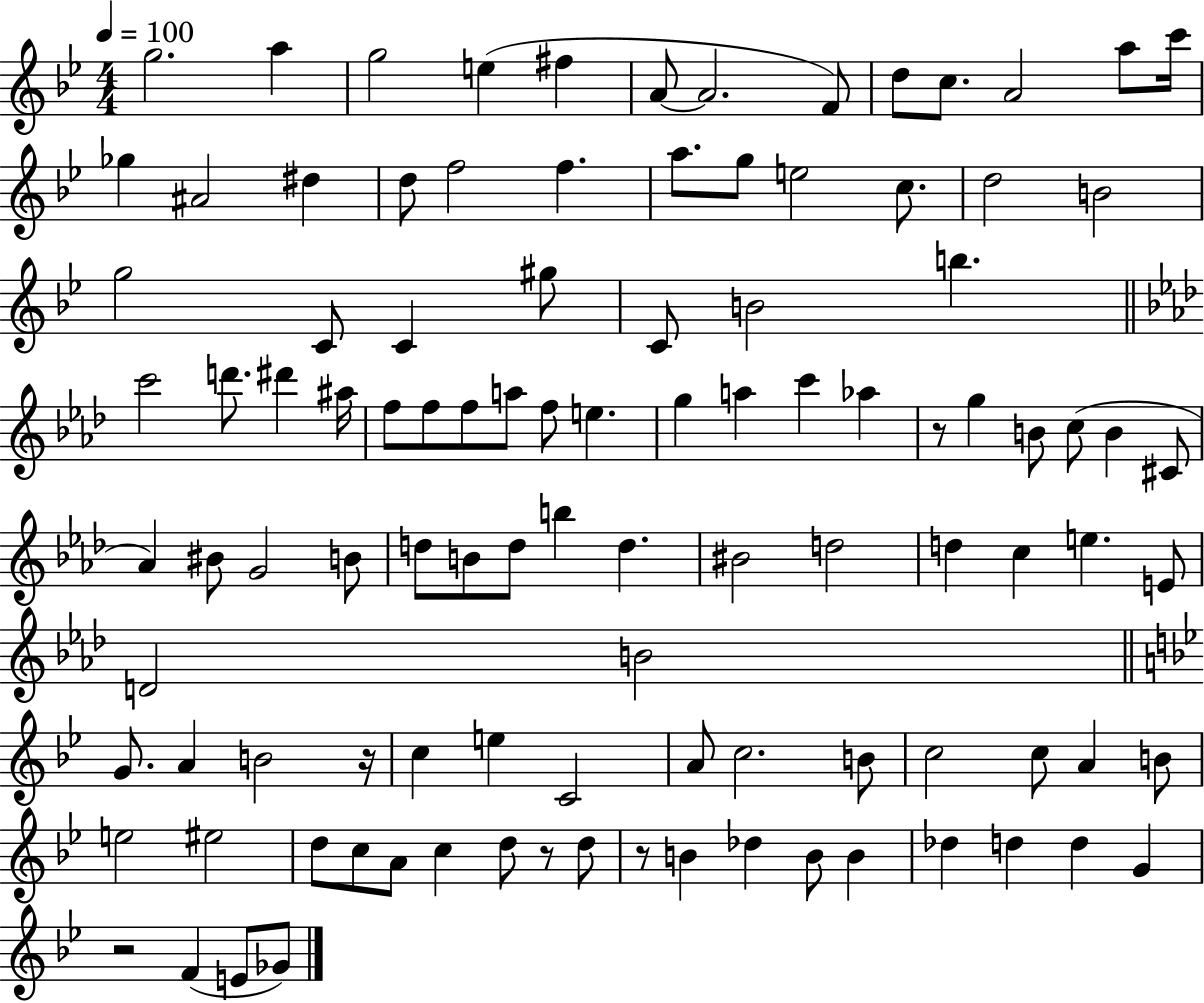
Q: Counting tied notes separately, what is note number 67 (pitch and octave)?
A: D4